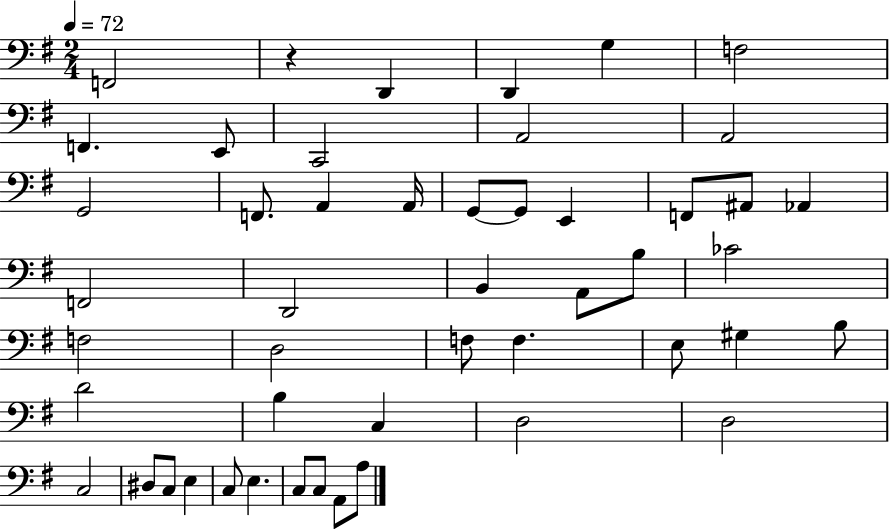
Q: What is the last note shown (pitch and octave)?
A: A3